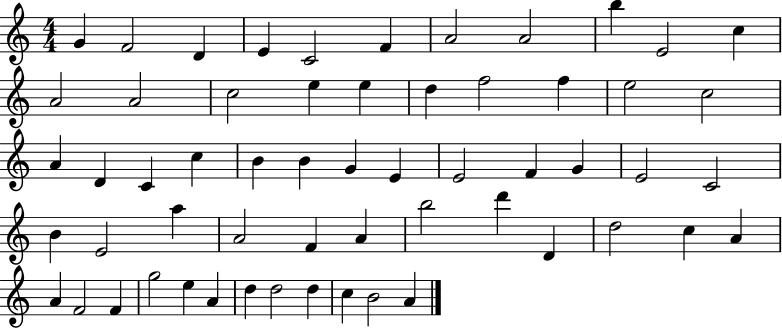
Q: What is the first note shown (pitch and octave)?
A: G4